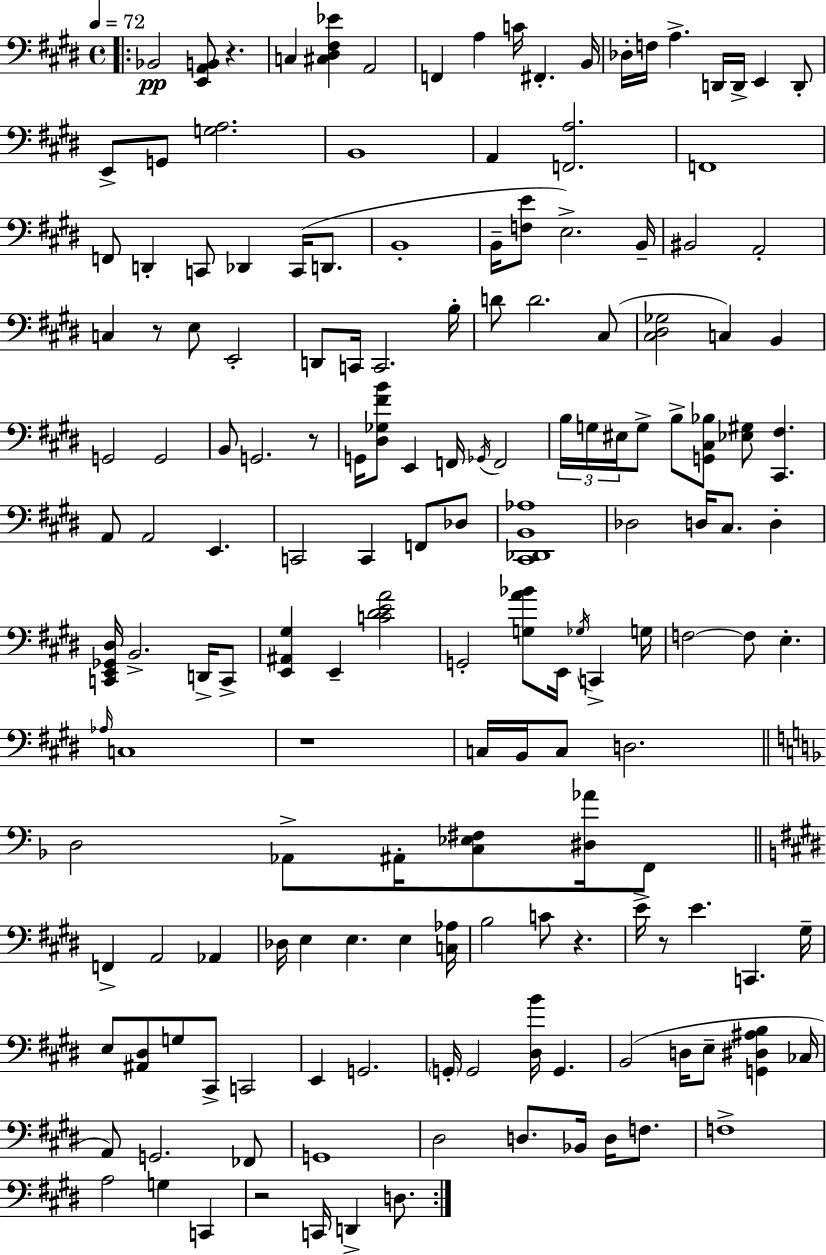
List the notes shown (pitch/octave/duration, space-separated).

Bb2/h [E2,A2,B2]/e R/q. C3/q [C#3,D#3,F#3,Eb4]/q A2/h F2/q A3/q C4/s F#2/q. B2/s Db3/s F3/s A3/q. D2/s D2/s E2/q D2/e E2/e G2/e [G3,A3]/h. B2/w A2/q [F2,A3]/h. F2/w F2/e D2/q C2/e Db2/q C2/s D2/e. B2/w B2/s [F3,E4]/e E3/h. B2/s B#2/h A2/h C3/q R/e E3/e E2/h D2/e C2/s C2/h. B3/s D4/e D4/h. C#3/e [C#3,D#3,Gb3]/h C3/q B2/q G2/h G2/h B2/e G2/h. R/e G2/s [D#3,Gb3,F#4,B4]/e E2/q F2/s {Gb2/s} F2/h 3(B3/s G3/s E#3/s) G3/e B3/e [G2,C#3,Bb3]/e [Eb3,G#3]/e [C#2,F#3]/q. A2/e A2/h E2/q. C2/h C2/q F2/e Db3/e [C#2,Db2,B2,Ab3]/w Db3/h D3/s C#3/e. D3/q [C2,E2,Gb2,D#3]/s B2/h. D2/s C2/e [E2,A#2,G#3]/q E2/q [C4,D#4,E4,A4]/h G2/h [G3,A4,Bb4]/e E2/s {Gb3/s} C2/q G3/s F3/h F3/e E3/q. {Ab3/s} C3/w R/w C3/s B2/s C3/e D3/h. D3/h Ab2/e A#2/s [C3,Eb3,F#3]/e [D#3,Ab4]/s F2/e F2/q A2/h Ab2/q Db3/s E3/q E3/q. E3/q [C3,Ab3]/s B3/h C4/e R/q. E4/s R/e E4/q. C2/q. G#3/s E3/e [A#2,D#3]/e G3/e C#2/e C2/h E2/q G2/h. G2/s G2/h [D#3,B4]/s G2/q. B2/h D3/s E3/e [G2,D#3,A#3,B3]/q Cb3/s A2/e G2/h. Fb2/e G2/w D#3/h D3/e. Bb2/s D3/s F3/e. F3/w A3/h G3/q C2/q R/h C2/s D2/q D3/e.